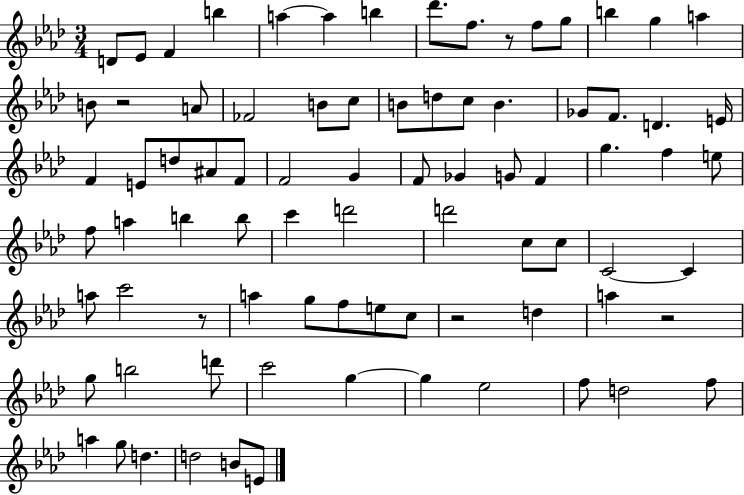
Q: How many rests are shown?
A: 5